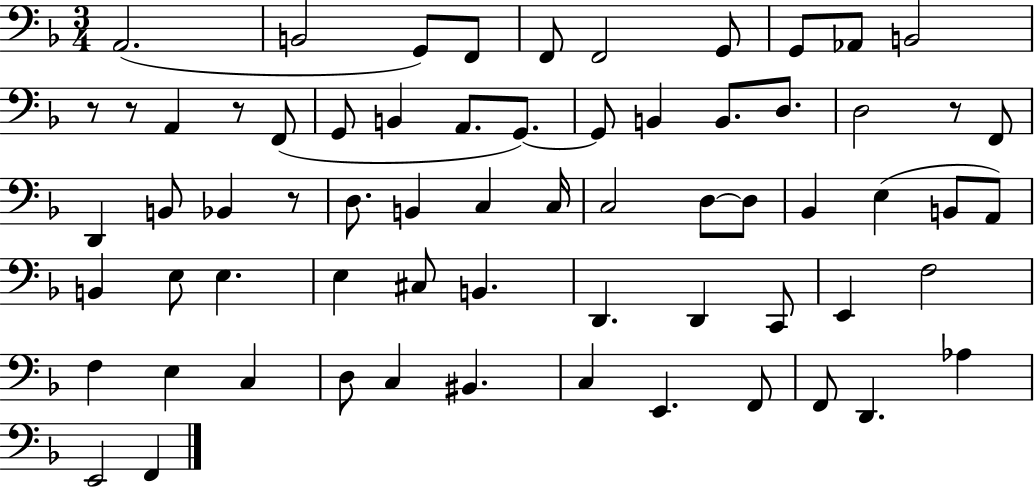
A2/h. B2/h G2/e F2/e F2/e F2/h G2/e G2/e Ab2/e B2/h R/e R/e A2/q R/e F2/e G2/e B2/q A2/e. G2/e. G2/e B2/q B2/e. D3/e. D3/h R/e F2/e D2/q B2/e Bb2/q R/e D3/e. B2/q C3/q C3/s C3/h D3/e D3/e Bb2/q E3/q B2/e A2/e B2/q E3/e E3/q. E3/q C#3/e B2/q. D2/q. D2/q C2/e E2/q F3/h F3/q E3/q C3/q D3/e C3/q B#2/q. C3/q E2/q. F2/e F2/e D2/q. Ab3/q E2/h F2/q